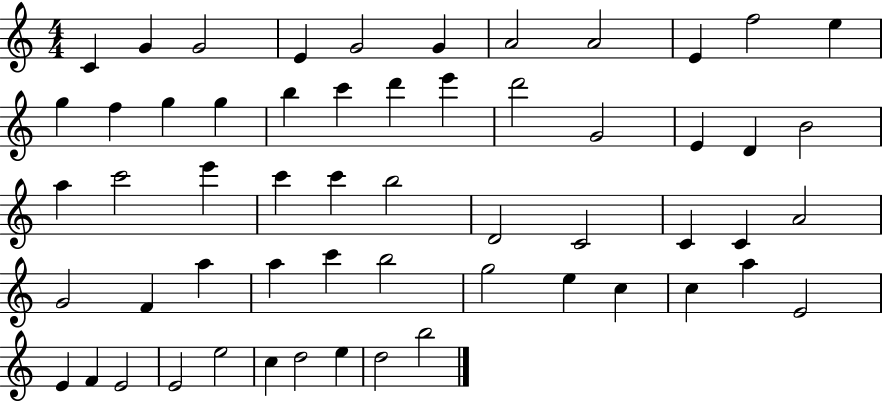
C4/q G4/q G4/h E4/q G4/h G4/q A4/h A4/h E4/q F5/h E5/q G5/q F5/q G5/q G5/q B5/q C6/q D6/q E6/q D6/h G4/h E4/q D4/q B4/h A5/q C6/h E6/q C6/q C6/q B5/h D4/h C4/h C4/q C4/q A4/h G4/h F4/q A5/q A5/q C6/q B5/h G5/h E5/q C5/q C5/q A5/q E4/h E4/q F4/q E4/h E4/h E5/h C5/q D5/h E5/q D5/h B5/h